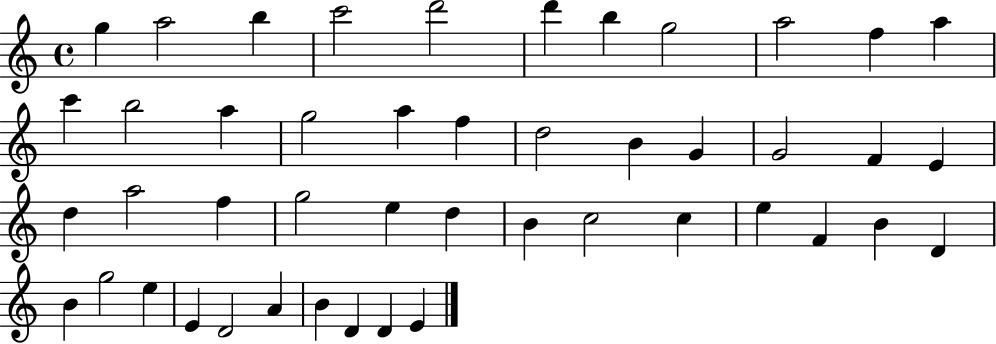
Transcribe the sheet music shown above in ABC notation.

X:1
T:
M:C
L:1/8
K:C
g2 a4 b2 | c'4 d'4 | d'2 b2 g4 | a4 f2 a2 |
c'2 b4 a2 | g4 a2 f2 | d4 B2 G2 | G4 F2 E2 |
d2 a4 f2 | g4 e2 d2 | B2 c4 c2 | e2 F2 B2 D2 |
B2 g4 e2 | E2 D4 A2 | B2 D2 D2 E2 |]